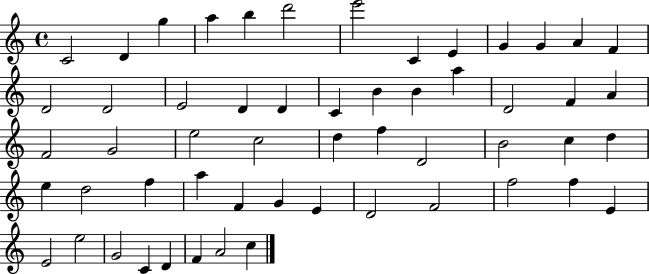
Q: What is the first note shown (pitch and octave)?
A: C4